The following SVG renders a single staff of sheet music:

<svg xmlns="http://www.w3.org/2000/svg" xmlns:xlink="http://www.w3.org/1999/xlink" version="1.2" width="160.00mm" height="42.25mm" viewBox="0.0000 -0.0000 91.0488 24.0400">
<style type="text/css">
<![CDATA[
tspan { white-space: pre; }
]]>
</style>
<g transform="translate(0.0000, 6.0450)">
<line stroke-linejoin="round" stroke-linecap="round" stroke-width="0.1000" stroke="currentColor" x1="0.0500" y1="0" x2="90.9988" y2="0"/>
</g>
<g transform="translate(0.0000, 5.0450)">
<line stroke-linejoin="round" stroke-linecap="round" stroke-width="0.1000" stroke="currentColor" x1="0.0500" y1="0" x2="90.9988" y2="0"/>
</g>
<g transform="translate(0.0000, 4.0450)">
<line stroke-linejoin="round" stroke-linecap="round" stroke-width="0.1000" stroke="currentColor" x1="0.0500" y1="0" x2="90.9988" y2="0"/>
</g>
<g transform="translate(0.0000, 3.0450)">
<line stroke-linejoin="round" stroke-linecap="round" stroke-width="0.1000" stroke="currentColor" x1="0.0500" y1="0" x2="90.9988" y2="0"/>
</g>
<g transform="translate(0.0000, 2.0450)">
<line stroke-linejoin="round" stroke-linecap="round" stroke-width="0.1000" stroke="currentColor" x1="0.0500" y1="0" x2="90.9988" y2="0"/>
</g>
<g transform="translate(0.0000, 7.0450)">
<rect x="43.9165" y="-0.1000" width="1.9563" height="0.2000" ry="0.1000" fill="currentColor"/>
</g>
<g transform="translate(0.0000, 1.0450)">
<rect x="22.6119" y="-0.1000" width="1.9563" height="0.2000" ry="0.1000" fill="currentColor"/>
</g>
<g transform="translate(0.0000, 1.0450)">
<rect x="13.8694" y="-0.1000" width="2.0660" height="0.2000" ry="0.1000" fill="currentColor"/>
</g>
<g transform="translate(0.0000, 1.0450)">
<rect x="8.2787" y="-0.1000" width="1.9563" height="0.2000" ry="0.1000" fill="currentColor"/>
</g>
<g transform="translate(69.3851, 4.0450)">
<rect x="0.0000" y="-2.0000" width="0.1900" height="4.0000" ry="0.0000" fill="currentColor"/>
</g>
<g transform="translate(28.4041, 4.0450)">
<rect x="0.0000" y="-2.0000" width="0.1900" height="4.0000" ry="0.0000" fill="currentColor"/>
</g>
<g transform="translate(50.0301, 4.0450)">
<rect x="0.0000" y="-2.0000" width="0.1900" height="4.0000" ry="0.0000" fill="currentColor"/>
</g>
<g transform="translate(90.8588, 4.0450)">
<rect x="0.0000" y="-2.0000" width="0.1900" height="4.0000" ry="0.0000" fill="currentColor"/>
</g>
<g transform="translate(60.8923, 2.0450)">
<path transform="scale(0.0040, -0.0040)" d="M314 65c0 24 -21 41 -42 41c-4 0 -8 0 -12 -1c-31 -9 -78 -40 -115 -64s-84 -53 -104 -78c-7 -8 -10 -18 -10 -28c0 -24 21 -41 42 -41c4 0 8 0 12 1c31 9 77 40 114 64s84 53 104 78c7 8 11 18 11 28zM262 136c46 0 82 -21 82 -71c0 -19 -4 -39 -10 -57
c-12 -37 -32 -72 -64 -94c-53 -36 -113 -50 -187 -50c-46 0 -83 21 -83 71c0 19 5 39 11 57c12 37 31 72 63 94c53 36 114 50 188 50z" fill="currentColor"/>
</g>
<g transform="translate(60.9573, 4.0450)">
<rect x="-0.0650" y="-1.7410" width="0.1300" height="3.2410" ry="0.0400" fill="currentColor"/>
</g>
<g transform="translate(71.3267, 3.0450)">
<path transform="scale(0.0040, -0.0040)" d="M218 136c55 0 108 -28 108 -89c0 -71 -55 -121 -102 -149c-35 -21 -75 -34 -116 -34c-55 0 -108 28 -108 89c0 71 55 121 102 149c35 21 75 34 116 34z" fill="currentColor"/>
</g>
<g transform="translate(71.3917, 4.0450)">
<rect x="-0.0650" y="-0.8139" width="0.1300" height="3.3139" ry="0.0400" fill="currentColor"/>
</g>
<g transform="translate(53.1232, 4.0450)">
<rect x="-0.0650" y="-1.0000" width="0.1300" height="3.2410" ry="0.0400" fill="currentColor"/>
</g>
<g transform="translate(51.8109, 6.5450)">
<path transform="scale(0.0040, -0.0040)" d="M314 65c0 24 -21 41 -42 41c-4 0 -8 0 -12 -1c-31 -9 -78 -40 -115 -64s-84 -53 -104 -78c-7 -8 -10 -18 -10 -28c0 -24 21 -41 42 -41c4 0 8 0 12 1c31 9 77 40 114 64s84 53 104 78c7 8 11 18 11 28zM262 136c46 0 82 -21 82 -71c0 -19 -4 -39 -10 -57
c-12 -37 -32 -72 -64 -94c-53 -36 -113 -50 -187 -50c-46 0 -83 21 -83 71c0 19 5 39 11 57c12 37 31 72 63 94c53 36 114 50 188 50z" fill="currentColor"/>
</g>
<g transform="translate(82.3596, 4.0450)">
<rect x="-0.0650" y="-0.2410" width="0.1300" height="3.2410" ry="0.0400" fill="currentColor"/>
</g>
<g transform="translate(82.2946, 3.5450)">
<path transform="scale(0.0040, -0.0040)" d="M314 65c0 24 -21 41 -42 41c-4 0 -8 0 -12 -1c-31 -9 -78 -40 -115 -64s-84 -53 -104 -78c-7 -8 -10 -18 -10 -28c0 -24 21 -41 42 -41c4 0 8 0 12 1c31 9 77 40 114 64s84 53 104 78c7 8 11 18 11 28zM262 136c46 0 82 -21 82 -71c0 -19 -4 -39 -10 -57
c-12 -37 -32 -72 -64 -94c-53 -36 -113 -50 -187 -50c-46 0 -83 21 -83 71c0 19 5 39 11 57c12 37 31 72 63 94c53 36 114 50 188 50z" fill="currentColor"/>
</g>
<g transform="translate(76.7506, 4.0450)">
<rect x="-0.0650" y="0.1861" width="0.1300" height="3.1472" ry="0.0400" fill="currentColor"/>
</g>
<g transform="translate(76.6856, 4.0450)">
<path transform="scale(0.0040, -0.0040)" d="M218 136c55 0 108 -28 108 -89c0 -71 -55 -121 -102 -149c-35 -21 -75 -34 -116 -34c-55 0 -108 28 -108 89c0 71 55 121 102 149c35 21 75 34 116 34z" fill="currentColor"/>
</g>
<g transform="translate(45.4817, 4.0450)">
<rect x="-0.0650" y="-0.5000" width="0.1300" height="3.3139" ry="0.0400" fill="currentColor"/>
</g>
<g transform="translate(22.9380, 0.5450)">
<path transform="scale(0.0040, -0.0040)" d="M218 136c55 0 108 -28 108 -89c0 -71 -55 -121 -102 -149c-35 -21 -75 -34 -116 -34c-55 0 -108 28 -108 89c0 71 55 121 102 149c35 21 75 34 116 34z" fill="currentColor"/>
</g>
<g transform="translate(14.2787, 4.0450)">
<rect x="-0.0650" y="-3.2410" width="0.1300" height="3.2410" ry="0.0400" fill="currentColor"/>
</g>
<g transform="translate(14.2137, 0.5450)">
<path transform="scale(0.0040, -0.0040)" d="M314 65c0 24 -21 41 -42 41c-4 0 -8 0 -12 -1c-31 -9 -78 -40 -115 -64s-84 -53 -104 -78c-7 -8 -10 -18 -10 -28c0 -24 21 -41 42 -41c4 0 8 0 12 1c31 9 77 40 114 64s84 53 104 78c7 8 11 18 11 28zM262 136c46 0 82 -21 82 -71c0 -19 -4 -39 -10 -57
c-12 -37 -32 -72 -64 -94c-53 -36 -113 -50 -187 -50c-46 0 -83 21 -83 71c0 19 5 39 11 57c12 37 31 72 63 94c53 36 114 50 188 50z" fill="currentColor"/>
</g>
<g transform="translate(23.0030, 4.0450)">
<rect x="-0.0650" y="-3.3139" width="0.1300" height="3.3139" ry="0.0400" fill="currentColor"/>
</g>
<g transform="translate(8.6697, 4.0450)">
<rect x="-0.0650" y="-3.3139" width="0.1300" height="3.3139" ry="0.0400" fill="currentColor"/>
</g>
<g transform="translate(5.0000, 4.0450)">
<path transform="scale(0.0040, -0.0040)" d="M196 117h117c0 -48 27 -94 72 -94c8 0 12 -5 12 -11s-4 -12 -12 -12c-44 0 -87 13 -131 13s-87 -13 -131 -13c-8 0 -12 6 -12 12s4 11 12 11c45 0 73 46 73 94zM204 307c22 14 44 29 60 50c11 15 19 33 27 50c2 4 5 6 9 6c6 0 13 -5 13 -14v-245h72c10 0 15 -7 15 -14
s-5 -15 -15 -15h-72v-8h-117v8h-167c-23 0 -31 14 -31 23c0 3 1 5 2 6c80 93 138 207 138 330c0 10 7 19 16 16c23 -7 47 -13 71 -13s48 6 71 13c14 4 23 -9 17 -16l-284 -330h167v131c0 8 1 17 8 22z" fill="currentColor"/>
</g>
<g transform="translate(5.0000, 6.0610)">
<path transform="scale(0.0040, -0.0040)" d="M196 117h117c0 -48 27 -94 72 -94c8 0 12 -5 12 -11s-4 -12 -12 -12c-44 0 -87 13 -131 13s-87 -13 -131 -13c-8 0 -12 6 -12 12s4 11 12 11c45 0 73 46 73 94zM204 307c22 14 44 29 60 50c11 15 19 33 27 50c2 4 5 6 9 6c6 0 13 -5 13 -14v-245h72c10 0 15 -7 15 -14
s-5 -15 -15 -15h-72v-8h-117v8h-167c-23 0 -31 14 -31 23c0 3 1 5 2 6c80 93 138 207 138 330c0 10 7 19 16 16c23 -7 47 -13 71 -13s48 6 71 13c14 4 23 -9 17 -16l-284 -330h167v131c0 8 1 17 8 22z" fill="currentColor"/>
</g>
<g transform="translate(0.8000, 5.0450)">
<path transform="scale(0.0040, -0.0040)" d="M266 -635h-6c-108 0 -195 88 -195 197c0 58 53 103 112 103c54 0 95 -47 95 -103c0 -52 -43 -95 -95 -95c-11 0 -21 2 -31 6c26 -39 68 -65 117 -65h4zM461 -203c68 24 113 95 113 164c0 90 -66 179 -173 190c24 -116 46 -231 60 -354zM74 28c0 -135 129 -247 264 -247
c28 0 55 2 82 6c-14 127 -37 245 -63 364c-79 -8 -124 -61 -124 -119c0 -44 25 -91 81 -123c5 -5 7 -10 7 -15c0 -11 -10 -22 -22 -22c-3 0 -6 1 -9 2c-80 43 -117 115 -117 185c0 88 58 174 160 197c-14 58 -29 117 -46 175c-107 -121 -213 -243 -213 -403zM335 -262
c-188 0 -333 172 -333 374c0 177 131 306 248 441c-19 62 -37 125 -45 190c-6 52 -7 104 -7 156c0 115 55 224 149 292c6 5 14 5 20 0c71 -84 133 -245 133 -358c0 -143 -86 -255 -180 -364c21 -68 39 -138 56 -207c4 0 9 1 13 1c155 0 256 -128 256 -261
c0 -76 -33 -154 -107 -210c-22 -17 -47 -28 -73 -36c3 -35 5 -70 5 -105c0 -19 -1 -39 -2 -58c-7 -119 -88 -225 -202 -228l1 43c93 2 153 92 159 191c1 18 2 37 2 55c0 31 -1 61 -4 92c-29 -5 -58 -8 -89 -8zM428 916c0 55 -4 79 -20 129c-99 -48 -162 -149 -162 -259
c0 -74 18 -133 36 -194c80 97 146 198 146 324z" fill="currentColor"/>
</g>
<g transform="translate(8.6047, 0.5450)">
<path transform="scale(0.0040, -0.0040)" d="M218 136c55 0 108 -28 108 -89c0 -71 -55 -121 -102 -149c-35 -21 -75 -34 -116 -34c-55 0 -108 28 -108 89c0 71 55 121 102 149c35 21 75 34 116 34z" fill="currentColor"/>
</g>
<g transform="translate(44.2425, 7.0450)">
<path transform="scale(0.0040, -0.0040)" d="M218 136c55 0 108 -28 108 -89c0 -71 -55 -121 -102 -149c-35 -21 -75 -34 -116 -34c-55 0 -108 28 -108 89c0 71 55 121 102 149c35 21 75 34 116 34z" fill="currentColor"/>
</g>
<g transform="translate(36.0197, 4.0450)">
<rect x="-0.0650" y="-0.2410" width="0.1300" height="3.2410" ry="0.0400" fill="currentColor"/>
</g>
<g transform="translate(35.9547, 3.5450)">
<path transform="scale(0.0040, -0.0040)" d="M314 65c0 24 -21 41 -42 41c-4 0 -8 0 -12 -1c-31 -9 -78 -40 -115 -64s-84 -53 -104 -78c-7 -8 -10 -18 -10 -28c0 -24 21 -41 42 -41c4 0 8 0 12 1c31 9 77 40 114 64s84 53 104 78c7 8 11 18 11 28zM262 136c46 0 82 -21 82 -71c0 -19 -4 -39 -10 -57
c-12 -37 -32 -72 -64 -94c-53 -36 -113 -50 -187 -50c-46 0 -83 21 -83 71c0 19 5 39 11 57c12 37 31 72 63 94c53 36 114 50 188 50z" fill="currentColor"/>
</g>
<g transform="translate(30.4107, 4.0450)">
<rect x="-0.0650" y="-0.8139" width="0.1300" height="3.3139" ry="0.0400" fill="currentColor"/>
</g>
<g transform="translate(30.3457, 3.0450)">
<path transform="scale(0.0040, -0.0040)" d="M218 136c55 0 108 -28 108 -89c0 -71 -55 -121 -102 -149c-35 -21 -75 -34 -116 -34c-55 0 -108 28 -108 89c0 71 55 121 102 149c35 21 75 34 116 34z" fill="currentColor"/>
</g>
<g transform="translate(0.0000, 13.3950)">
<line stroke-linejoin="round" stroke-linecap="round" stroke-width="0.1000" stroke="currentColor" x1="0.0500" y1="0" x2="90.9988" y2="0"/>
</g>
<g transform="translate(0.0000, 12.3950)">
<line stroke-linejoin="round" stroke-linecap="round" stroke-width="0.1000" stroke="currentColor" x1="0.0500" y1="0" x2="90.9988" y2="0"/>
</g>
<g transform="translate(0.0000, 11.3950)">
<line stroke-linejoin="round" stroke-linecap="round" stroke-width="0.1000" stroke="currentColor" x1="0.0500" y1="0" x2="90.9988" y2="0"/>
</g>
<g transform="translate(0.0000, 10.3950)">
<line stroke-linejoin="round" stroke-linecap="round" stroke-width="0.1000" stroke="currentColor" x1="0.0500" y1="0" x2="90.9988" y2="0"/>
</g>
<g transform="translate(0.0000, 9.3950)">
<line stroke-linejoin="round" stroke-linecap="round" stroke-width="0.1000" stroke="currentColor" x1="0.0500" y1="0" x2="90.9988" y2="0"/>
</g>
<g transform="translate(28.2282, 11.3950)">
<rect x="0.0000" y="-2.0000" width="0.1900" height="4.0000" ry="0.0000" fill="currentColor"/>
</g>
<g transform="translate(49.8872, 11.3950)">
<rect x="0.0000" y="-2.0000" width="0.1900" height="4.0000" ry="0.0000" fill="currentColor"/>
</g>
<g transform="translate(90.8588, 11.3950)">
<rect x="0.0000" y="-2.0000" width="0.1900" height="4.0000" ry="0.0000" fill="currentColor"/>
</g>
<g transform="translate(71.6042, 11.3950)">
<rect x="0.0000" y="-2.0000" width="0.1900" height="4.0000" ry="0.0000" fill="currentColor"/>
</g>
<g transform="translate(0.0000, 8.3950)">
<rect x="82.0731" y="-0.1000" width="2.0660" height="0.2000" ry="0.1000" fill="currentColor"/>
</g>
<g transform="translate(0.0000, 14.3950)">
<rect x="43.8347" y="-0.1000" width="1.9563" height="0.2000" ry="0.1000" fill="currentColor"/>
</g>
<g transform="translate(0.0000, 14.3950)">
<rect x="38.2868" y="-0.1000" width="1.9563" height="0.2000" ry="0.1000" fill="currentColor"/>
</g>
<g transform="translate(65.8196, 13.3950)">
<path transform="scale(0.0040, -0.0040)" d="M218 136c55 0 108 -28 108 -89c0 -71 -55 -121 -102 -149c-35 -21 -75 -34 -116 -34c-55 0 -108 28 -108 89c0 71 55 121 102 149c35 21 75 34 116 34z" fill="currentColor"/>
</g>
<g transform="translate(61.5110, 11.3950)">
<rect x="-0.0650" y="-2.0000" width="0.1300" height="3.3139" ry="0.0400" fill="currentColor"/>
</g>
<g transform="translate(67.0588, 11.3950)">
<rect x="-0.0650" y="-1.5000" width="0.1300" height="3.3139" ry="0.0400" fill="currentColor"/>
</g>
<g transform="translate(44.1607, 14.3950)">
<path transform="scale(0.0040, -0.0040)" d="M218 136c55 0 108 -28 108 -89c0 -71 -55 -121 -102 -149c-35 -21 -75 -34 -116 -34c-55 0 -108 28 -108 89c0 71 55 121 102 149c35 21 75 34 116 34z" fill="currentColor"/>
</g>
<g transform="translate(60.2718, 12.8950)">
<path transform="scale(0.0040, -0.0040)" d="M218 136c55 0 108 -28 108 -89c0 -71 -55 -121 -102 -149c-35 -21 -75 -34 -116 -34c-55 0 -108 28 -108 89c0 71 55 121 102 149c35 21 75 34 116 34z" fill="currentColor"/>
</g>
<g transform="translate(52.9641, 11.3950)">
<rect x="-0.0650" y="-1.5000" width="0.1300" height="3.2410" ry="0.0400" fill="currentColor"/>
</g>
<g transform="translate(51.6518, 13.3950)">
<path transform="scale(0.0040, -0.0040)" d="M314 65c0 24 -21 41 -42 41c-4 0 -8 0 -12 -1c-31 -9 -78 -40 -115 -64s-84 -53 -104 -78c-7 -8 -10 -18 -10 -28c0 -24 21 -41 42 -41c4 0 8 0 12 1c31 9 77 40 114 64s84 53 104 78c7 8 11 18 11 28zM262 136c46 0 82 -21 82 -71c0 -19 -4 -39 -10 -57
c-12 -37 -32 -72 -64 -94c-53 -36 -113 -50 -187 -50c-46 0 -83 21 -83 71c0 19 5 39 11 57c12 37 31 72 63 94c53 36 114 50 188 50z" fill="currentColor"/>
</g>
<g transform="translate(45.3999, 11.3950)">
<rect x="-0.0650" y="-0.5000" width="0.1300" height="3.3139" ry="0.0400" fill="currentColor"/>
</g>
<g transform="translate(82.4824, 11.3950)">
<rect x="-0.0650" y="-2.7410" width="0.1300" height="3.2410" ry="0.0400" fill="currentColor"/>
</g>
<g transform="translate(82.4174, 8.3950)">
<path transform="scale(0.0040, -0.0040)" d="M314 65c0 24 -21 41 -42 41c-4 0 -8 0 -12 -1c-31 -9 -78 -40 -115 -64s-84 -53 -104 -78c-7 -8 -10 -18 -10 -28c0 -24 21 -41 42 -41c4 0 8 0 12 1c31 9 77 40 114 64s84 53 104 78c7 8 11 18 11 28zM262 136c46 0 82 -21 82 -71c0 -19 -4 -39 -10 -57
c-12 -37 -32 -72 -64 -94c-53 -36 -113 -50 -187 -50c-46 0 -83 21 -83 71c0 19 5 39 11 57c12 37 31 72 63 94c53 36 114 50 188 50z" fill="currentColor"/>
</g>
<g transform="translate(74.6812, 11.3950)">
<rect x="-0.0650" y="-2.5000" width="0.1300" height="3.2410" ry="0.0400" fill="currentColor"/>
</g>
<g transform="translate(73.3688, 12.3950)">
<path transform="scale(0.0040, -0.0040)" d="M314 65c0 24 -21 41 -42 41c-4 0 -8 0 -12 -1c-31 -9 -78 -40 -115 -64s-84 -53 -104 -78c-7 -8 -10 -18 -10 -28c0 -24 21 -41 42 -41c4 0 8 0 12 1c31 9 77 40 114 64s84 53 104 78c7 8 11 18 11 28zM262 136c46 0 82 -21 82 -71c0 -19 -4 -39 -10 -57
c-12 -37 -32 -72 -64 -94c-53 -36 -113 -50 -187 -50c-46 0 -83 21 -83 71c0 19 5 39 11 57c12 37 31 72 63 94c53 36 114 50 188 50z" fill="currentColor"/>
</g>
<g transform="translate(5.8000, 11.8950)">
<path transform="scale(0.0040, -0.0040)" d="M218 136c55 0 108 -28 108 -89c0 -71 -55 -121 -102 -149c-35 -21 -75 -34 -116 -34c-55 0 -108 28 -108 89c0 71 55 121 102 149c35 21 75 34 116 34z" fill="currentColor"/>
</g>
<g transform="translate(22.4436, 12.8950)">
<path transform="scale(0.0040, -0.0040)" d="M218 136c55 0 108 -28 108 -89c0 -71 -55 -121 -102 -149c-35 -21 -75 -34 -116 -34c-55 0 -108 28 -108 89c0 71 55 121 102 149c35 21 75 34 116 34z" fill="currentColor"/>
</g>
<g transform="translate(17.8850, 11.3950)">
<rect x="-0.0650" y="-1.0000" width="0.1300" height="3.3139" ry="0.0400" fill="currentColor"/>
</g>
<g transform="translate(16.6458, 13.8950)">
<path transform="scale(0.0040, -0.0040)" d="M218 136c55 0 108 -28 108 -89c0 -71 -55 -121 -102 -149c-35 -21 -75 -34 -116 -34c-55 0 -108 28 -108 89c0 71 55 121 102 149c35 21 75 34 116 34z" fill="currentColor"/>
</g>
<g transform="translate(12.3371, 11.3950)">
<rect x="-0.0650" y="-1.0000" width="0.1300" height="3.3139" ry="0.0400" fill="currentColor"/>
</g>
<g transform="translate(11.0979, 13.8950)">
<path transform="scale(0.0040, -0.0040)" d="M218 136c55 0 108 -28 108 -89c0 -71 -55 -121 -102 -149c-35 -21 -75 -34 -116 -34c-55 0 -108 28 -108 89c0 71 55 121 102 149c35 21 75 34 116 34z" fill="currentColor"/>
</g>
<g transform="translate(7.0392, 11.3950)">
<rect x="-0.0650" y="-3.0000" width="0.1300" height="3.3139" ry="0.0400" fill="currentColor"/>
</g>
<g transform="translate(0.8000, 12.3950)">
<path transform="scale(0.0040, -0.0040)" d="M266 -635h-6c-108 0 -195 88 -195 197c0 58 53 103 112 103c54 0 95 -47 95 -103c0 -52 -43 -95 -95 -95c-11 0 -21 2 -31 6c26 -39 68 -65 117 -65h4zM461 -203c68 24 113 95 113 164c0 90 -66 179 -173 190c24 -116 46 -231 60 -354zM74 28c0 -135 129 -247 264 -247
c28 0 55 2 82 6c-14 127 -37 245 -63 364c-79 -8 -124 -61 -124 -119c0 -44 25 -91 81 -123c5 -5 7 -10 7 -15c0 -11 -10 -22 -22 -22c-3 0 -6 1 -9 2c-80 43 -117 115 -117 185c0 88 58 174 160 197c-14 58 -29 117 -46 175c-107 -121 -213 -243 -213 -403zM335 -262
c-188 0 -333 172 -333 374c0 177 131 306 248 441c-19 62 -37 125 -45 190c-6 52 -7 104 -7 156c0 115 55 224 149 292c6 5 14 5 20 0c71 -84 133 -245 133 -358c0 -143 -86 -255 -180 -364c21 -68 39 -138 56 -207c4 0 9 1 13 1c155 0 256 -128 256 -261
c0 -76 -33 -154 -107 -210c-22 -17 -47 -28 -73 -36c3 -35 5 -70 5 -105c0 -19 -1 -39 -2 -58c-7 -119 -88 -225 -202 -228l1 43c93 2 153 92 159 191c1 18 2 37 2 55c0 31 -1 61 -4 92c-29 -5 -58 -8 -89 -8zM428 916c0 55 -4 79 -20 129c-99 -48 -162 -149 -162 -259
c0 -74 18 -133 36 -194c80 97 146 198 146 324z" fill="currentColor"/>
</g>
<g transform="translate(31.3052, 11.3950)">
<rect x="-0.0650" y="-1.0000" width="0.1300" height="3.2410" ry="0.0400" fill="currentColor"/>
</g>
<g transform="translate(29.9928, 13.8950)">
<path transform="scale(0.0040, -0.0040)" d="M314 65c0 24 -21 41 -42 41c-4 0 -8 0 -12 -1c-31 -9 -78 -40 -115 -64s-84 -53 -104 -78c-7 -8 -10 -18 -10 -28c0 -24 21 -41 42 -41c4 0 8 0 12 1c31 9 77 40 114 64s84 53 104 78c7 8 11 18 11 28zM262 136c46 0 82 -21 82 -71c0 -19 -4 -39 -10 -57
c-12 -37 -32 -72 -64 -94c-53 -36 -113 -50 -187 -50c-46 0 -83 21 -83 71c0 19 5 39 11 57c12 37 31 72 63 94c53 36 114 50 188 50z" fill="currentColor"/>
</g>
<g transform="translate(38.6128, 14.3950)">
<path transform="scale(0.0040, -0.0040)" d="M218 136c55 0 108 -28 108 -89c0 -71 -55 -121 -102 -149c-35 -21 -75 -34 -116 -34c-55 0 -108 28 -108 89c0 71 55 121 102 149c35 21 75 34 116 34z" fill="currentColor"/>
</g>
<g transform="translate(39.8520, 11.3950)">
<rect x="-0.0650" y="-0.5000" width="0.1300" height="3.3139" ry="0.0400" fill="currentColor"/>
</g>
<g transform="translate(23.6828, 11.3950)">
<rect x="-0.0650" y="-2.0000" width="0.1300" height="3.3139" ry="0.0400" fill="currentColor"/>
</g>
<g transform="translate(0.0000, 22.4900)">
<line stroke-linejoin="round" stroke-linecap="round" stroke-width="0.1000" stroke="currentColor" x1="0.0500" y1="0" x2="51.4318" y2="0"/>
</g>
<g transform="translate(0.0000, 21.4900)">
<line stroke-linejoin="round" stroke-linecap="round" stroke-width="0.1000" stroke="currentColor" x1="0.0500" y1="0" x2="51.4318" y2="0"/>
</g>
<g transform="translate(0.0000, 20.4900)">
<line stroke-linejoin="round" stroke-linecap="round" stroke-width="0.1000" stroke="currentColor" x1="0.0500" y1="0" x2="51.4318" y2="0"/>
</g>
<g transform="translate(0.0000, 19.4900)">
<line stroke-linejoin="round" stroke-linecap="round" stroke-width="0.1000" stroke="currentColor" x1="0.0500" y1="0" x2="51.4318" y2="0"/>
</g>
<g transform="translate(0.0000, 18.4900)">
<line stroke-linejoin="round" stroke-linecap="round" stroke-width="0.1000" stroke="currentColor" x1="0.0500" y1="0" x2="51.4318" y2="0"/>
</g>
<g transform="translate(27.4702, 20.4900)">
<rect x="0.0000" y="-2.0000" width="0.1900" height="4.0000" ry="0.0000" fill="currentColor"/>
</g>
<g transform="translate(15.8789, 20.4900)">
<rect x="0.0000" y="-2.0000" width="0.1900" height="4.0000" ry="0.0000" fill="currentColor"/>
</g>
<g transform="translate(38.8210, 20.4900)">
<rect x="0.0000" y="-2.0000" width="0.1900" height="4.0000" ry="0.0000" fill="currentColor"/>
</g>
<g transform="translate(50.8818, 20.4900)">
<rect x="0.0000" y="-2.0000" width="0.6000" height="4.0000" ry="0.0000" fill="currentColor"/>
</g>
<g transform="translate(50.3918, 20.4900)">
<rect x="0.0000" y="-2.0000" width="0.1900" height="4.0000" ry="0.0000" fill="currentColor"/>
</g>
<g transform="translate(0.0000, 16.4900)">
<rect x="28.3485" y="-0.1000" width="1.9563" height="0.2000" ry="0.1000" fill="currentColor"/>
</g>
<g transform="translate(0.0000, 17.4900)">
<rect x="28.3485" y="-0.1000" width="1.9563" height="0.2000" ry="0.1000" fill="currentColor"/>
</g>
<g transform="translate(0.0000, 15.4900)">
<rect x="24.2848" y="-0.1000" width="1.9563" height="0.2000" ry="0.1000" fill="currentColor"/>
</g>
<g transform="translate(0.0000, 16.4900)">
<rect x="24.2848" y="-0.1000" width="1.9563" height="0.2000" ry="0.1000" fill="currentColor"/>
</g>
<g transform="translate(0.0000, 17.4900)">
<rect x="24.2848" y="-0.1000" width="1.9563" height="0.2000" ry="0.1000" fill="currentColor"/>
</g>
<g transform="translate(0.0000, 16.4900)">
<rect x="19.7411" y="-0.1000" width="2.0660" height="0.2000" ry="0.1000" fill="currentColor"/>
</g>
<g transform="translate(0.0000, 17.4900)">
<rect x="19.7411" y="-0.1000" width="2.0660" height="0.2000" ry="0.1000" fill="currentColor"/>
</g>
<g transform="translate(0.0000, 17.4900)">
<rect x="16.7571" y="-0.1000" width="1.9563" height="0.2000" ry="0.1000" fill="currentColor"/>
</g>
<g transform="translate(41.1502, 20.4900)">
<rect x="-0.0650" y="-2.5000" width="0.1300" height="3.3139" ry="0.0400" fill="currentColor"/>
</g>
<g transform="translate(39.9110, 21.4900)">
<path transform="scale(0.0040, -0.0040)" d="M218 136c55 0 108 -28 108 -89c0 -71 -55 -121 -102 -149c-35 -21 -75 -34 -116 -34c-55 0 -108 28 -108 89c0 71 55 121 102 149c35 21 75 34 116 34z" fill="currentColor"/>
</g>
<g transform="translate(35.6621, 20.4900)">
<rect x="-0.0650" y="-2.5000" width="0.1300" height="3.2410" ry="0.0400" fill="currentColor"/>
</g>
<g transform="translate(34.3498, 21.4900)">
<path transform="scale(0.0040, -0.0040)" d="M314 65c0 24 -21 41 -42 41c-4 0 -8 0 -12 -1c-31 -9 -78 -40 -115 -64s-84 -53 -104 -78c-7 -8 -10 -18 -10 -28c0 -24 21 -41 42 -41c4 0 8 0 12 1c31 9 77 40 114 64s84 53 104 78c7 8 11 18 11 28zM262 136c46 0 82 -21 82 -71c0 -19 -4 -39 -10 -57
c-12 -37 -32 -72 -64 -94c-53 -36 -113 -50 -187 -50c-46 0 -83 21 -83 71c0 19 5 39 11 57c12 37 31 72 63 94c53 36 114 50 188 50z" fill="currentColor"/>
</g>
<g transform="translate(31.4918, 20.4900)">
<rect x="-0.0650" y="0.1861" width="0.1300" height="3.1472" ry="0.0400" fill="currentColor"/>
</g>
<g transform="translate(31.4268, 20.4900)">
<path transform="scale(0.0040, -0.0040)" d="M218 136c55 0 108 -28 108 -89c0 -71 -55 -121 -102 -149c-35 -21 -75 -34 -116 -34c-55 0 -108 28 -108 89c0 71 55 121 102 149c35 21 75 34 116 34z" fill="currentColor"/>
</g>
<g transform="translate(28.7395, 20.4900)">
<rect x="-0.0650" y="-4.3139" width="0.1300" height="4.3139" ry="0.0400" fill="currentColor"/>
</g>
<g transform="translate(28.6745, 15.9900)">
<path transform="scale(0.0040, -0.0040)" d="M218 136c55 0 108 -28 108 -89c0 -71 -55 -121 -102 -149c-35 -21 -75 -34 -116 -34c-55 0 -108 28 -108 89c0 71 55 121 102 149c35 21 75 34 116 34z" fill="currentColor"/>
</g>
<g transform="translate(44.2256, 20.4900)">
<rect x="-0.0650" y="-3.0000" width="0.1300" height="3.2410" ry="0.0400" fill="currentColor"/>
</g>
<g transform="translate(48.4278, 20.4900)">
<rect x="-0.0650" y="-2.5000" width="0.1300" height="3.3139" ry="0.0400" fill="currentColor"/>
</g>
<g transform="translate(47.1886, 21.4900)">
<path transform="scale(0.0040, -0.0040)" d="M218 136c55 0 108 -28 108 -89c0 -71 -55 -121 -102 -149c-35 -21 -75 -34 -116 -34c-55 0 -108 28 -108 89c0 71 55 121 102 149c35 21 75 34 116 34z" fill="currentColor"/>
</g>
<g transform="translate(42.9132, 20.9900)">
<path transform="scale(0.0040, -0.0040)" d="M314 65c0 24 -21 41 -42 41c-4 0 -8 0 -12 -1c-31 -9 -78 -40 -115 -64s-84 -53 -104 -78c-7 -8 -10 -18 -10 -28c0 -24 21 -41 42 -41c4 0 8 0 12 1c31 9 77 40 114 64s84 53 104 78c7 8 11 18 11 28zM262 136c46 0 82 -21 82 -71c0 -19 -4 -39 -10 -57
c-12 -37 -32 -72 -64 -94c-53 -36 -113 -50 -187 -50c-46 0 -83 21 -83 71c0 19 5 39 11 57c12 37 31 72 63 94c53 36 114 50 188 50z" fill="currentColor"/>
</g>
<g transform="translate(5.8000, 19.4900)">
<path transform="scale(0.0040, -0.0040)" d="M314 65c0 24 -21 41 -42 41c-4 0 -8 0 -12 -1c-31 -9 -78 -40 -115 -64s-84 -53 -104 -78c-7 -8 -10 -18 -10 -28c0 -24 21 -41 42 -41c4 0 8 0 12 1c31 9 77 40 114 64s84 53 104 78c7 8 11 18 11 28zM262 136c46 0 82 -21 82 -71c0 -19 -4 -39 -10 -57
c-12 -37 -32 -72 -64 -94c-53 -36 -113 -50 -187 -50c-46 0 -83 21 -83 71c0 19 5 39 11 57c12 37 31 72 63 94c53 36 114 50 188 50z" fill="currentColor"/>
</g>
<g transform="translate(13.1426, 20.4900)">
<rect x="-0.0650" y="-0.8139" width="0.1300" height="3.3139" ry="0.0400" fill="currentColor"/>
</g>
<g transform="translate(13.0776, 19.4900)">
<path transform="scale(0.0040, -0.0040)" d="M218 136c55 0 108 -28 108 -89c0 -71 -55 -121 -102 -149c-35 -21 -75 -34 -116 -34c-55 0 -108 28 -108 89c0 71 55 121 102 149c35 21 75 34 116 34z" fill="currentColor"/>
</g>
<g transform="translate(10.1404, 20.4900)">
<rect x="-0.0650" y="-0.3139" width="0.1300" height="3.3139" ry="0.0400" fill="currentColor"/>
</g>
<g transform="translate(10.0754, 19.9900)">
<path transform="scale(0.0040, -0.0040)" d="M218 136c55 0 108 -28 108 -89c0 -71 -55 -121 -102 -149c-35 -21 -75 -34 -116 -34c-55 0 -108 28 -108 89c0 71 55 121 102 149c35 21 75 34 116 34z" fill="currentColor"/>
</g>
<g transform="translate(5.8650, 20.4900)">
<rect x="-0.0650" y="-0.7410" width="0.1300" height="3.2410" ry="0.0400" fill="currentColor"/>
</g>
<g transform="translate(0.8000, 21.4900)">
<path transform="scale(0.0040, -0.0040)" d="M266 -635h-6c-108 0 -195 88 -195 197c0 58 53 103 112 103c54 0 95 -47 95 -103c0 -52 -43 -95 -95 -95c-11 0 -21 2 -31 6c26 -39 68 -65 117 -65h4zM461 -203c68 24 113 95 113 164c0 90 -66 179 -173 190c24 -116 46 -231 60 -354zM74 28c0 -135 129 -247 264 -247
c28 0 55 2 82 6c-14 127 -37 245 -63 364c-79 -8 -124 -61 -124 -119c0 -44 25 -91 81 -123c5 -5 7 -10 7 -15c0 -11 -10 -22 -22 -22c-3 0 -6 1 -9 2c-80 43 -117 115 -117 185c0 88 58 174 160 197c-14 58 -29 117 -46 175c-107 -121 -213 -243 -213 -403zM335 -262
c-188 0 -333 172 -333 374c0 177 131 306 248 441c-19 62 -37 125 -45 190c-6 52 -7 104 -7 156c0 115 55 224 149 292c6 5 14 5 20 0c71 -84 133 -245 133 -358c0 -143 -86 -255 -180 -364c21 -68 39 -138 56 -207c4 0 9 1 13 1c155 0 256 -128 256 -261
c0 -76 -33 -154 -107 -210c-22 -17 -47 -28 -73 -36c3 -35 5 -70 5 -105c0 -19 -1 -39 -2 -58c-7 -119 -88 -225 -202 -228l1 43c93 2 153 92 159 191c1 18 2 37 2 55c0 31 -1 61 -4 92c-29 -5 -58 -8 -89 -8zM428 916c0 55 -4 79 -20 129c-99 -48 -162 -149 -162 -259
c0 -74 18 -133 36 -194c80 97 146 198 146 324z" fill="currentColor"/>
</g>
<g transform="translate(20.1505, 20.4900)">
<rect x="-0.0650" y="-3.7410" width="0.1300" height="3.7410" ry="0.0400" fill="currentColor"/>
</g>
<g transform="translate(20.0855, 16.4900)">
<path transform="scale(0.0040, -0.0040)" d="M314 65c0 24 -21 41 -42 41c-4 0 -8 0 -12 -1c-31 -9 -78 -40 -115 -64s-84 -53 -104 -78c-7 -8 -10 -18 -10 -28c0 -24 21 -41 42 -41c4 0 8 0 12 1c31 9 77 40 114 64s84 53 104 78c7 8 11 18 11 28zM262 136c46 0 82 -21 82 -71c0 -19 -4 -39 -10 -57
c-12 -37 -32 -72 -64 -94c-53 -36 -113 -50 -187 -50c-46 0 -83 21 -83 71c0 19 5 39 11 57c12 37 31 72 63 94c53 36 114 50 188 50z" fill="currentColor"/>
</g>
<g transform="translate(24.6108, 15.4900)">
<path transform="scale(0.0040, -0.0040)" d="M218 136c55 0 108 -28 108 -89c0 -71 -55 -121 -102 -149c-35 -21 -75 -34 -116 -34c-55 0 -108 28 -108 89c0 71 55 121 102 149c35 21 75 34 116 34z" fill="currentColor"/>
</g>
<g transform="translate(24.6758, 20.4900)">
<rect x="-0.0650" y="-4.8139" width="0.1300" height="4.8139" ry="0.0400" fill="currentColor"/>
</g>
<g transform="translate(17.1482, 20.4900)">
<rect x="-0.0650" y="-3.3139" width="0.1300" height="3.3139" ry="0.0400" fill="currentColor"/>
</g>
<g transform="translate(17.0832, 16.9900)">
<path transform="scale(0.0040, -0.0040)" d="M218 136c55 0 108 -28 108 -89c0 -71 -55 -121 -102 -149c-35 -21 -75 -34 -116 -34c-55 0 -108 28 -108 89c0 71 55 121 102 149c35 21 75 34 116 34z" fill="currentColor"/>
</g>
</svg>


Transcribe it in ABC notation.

X:1
T:
M:4/4
L:1/8
K:C
b2 b4 b2 | d2 c4 C2 | D4 f4 | d2 B2 c4 |
A2 D2 D2 F2 | D4 C2 C2 | E4 F2 E2 | G4 a4 |
d4 c2 d2 | b2 c'4 e'2 | d'2 B2 G4 | G2 A4 G2 |]